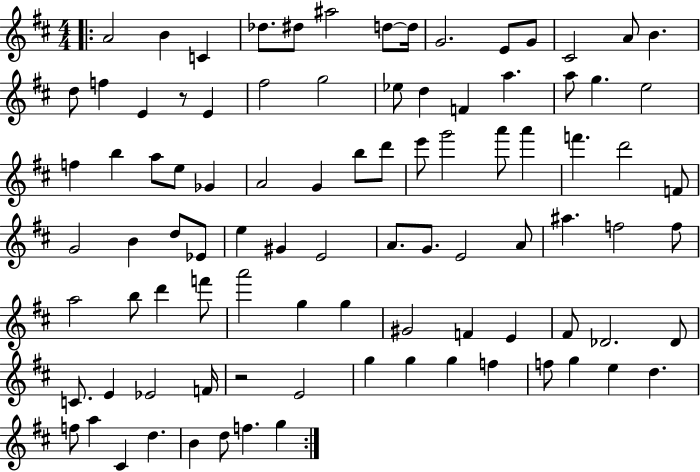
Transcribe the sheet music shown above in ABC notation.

X:1
T:
M:4/4
L:1/8
K:D
|: A4 B2 =C2 | _d3/2 ^d ^a4 =d- =d/2 | G6 E G | C4 A B3 |
d =f2 E2 z E2 | f4 g4 | _e d2 =F2 a3 | a g3 e4 |
=f2 b2 a e _G2 | A4 G2 b d' | e' g'4 a' a'2 | =f'3 d'4 =F |
G4 B2 d _E | e2 ^G2 E4 | A3/2 G3/2 E4 A | ^a3 =f4 =f |
a4 b d'2 =f' | a'4 g2 g2 | ^G4 =F2 E2 | F _D6 _D |
=C3/2 E2 _E4 =F/2 | z4 E4 | g2 g2 g2 =f2 | =f g2 e2 d3 |
=f a2 C2 d3 | B2 d =f3 g2 :|